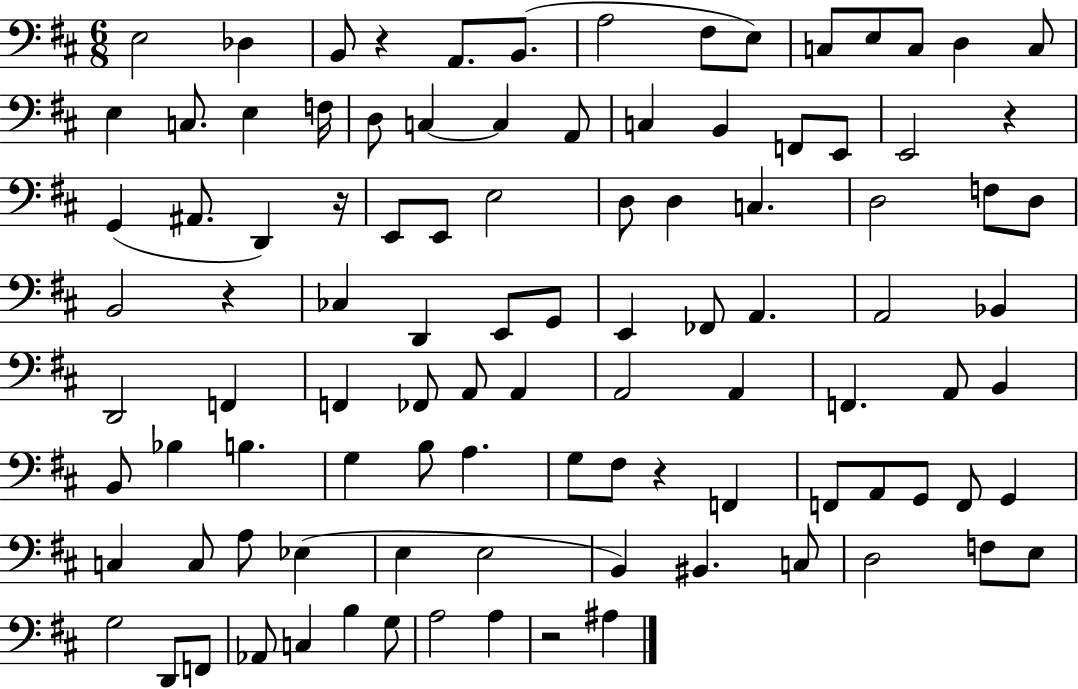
{
  \clef bass
  \numericTimeSignature
  \time 6/8
  \key d \major
  e2 des4 | b,8 r4 a,8. b,8.( | a2 fis8 e8) | c8 e8 c8 d4 c8 | \break e4 c8. e4 f16 | d8 c4~ c4 a,8 | c4 b,4 f,8 e,8 | e,2 r4 | \break g,4( ais,8. d,4) r16 | e,8 e,8 e2 | d8 d4 c4. | d2 f8 d8 | \break b,2 r4 | ces4 d,4 e,8 g,8 | e,4 fes,8 a,4. | a,2 bes,4 | \break d,2 f,4 | f,4 fes,8 a,8 a,4 | a,2 a,4 | f,4. a,8 b,4 | \break b,8 bes4 b4. | g4 b8 a4. | g8 fis8 r4 f,4 | f,8 a,8 g,8 f,8 g,4 | \break c4 c8 a8 ees4( | e4 e2 | b,4) bis,4. c8 | d2 f8 e8 | \break g2 d,8 f,8 | aes,8 c4 b4 g8 | a2 a4 | r2 ais4 | \break \bar "|."
}